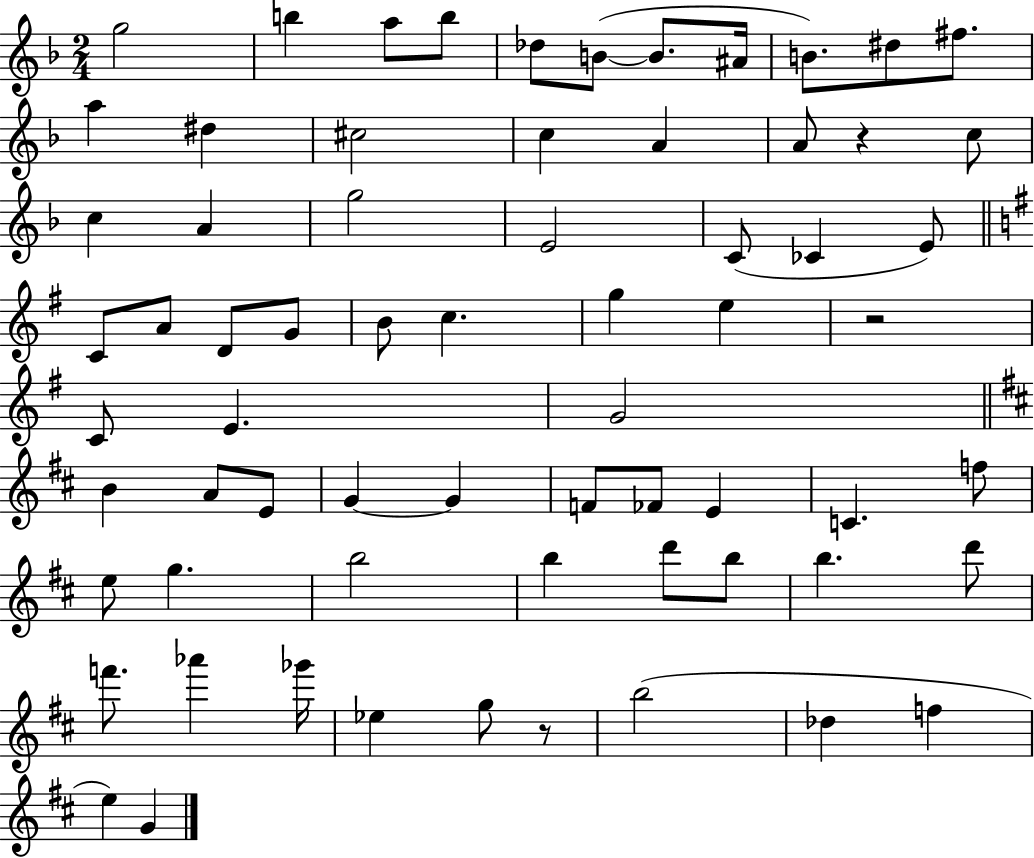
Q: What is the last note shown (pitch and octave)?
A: G4